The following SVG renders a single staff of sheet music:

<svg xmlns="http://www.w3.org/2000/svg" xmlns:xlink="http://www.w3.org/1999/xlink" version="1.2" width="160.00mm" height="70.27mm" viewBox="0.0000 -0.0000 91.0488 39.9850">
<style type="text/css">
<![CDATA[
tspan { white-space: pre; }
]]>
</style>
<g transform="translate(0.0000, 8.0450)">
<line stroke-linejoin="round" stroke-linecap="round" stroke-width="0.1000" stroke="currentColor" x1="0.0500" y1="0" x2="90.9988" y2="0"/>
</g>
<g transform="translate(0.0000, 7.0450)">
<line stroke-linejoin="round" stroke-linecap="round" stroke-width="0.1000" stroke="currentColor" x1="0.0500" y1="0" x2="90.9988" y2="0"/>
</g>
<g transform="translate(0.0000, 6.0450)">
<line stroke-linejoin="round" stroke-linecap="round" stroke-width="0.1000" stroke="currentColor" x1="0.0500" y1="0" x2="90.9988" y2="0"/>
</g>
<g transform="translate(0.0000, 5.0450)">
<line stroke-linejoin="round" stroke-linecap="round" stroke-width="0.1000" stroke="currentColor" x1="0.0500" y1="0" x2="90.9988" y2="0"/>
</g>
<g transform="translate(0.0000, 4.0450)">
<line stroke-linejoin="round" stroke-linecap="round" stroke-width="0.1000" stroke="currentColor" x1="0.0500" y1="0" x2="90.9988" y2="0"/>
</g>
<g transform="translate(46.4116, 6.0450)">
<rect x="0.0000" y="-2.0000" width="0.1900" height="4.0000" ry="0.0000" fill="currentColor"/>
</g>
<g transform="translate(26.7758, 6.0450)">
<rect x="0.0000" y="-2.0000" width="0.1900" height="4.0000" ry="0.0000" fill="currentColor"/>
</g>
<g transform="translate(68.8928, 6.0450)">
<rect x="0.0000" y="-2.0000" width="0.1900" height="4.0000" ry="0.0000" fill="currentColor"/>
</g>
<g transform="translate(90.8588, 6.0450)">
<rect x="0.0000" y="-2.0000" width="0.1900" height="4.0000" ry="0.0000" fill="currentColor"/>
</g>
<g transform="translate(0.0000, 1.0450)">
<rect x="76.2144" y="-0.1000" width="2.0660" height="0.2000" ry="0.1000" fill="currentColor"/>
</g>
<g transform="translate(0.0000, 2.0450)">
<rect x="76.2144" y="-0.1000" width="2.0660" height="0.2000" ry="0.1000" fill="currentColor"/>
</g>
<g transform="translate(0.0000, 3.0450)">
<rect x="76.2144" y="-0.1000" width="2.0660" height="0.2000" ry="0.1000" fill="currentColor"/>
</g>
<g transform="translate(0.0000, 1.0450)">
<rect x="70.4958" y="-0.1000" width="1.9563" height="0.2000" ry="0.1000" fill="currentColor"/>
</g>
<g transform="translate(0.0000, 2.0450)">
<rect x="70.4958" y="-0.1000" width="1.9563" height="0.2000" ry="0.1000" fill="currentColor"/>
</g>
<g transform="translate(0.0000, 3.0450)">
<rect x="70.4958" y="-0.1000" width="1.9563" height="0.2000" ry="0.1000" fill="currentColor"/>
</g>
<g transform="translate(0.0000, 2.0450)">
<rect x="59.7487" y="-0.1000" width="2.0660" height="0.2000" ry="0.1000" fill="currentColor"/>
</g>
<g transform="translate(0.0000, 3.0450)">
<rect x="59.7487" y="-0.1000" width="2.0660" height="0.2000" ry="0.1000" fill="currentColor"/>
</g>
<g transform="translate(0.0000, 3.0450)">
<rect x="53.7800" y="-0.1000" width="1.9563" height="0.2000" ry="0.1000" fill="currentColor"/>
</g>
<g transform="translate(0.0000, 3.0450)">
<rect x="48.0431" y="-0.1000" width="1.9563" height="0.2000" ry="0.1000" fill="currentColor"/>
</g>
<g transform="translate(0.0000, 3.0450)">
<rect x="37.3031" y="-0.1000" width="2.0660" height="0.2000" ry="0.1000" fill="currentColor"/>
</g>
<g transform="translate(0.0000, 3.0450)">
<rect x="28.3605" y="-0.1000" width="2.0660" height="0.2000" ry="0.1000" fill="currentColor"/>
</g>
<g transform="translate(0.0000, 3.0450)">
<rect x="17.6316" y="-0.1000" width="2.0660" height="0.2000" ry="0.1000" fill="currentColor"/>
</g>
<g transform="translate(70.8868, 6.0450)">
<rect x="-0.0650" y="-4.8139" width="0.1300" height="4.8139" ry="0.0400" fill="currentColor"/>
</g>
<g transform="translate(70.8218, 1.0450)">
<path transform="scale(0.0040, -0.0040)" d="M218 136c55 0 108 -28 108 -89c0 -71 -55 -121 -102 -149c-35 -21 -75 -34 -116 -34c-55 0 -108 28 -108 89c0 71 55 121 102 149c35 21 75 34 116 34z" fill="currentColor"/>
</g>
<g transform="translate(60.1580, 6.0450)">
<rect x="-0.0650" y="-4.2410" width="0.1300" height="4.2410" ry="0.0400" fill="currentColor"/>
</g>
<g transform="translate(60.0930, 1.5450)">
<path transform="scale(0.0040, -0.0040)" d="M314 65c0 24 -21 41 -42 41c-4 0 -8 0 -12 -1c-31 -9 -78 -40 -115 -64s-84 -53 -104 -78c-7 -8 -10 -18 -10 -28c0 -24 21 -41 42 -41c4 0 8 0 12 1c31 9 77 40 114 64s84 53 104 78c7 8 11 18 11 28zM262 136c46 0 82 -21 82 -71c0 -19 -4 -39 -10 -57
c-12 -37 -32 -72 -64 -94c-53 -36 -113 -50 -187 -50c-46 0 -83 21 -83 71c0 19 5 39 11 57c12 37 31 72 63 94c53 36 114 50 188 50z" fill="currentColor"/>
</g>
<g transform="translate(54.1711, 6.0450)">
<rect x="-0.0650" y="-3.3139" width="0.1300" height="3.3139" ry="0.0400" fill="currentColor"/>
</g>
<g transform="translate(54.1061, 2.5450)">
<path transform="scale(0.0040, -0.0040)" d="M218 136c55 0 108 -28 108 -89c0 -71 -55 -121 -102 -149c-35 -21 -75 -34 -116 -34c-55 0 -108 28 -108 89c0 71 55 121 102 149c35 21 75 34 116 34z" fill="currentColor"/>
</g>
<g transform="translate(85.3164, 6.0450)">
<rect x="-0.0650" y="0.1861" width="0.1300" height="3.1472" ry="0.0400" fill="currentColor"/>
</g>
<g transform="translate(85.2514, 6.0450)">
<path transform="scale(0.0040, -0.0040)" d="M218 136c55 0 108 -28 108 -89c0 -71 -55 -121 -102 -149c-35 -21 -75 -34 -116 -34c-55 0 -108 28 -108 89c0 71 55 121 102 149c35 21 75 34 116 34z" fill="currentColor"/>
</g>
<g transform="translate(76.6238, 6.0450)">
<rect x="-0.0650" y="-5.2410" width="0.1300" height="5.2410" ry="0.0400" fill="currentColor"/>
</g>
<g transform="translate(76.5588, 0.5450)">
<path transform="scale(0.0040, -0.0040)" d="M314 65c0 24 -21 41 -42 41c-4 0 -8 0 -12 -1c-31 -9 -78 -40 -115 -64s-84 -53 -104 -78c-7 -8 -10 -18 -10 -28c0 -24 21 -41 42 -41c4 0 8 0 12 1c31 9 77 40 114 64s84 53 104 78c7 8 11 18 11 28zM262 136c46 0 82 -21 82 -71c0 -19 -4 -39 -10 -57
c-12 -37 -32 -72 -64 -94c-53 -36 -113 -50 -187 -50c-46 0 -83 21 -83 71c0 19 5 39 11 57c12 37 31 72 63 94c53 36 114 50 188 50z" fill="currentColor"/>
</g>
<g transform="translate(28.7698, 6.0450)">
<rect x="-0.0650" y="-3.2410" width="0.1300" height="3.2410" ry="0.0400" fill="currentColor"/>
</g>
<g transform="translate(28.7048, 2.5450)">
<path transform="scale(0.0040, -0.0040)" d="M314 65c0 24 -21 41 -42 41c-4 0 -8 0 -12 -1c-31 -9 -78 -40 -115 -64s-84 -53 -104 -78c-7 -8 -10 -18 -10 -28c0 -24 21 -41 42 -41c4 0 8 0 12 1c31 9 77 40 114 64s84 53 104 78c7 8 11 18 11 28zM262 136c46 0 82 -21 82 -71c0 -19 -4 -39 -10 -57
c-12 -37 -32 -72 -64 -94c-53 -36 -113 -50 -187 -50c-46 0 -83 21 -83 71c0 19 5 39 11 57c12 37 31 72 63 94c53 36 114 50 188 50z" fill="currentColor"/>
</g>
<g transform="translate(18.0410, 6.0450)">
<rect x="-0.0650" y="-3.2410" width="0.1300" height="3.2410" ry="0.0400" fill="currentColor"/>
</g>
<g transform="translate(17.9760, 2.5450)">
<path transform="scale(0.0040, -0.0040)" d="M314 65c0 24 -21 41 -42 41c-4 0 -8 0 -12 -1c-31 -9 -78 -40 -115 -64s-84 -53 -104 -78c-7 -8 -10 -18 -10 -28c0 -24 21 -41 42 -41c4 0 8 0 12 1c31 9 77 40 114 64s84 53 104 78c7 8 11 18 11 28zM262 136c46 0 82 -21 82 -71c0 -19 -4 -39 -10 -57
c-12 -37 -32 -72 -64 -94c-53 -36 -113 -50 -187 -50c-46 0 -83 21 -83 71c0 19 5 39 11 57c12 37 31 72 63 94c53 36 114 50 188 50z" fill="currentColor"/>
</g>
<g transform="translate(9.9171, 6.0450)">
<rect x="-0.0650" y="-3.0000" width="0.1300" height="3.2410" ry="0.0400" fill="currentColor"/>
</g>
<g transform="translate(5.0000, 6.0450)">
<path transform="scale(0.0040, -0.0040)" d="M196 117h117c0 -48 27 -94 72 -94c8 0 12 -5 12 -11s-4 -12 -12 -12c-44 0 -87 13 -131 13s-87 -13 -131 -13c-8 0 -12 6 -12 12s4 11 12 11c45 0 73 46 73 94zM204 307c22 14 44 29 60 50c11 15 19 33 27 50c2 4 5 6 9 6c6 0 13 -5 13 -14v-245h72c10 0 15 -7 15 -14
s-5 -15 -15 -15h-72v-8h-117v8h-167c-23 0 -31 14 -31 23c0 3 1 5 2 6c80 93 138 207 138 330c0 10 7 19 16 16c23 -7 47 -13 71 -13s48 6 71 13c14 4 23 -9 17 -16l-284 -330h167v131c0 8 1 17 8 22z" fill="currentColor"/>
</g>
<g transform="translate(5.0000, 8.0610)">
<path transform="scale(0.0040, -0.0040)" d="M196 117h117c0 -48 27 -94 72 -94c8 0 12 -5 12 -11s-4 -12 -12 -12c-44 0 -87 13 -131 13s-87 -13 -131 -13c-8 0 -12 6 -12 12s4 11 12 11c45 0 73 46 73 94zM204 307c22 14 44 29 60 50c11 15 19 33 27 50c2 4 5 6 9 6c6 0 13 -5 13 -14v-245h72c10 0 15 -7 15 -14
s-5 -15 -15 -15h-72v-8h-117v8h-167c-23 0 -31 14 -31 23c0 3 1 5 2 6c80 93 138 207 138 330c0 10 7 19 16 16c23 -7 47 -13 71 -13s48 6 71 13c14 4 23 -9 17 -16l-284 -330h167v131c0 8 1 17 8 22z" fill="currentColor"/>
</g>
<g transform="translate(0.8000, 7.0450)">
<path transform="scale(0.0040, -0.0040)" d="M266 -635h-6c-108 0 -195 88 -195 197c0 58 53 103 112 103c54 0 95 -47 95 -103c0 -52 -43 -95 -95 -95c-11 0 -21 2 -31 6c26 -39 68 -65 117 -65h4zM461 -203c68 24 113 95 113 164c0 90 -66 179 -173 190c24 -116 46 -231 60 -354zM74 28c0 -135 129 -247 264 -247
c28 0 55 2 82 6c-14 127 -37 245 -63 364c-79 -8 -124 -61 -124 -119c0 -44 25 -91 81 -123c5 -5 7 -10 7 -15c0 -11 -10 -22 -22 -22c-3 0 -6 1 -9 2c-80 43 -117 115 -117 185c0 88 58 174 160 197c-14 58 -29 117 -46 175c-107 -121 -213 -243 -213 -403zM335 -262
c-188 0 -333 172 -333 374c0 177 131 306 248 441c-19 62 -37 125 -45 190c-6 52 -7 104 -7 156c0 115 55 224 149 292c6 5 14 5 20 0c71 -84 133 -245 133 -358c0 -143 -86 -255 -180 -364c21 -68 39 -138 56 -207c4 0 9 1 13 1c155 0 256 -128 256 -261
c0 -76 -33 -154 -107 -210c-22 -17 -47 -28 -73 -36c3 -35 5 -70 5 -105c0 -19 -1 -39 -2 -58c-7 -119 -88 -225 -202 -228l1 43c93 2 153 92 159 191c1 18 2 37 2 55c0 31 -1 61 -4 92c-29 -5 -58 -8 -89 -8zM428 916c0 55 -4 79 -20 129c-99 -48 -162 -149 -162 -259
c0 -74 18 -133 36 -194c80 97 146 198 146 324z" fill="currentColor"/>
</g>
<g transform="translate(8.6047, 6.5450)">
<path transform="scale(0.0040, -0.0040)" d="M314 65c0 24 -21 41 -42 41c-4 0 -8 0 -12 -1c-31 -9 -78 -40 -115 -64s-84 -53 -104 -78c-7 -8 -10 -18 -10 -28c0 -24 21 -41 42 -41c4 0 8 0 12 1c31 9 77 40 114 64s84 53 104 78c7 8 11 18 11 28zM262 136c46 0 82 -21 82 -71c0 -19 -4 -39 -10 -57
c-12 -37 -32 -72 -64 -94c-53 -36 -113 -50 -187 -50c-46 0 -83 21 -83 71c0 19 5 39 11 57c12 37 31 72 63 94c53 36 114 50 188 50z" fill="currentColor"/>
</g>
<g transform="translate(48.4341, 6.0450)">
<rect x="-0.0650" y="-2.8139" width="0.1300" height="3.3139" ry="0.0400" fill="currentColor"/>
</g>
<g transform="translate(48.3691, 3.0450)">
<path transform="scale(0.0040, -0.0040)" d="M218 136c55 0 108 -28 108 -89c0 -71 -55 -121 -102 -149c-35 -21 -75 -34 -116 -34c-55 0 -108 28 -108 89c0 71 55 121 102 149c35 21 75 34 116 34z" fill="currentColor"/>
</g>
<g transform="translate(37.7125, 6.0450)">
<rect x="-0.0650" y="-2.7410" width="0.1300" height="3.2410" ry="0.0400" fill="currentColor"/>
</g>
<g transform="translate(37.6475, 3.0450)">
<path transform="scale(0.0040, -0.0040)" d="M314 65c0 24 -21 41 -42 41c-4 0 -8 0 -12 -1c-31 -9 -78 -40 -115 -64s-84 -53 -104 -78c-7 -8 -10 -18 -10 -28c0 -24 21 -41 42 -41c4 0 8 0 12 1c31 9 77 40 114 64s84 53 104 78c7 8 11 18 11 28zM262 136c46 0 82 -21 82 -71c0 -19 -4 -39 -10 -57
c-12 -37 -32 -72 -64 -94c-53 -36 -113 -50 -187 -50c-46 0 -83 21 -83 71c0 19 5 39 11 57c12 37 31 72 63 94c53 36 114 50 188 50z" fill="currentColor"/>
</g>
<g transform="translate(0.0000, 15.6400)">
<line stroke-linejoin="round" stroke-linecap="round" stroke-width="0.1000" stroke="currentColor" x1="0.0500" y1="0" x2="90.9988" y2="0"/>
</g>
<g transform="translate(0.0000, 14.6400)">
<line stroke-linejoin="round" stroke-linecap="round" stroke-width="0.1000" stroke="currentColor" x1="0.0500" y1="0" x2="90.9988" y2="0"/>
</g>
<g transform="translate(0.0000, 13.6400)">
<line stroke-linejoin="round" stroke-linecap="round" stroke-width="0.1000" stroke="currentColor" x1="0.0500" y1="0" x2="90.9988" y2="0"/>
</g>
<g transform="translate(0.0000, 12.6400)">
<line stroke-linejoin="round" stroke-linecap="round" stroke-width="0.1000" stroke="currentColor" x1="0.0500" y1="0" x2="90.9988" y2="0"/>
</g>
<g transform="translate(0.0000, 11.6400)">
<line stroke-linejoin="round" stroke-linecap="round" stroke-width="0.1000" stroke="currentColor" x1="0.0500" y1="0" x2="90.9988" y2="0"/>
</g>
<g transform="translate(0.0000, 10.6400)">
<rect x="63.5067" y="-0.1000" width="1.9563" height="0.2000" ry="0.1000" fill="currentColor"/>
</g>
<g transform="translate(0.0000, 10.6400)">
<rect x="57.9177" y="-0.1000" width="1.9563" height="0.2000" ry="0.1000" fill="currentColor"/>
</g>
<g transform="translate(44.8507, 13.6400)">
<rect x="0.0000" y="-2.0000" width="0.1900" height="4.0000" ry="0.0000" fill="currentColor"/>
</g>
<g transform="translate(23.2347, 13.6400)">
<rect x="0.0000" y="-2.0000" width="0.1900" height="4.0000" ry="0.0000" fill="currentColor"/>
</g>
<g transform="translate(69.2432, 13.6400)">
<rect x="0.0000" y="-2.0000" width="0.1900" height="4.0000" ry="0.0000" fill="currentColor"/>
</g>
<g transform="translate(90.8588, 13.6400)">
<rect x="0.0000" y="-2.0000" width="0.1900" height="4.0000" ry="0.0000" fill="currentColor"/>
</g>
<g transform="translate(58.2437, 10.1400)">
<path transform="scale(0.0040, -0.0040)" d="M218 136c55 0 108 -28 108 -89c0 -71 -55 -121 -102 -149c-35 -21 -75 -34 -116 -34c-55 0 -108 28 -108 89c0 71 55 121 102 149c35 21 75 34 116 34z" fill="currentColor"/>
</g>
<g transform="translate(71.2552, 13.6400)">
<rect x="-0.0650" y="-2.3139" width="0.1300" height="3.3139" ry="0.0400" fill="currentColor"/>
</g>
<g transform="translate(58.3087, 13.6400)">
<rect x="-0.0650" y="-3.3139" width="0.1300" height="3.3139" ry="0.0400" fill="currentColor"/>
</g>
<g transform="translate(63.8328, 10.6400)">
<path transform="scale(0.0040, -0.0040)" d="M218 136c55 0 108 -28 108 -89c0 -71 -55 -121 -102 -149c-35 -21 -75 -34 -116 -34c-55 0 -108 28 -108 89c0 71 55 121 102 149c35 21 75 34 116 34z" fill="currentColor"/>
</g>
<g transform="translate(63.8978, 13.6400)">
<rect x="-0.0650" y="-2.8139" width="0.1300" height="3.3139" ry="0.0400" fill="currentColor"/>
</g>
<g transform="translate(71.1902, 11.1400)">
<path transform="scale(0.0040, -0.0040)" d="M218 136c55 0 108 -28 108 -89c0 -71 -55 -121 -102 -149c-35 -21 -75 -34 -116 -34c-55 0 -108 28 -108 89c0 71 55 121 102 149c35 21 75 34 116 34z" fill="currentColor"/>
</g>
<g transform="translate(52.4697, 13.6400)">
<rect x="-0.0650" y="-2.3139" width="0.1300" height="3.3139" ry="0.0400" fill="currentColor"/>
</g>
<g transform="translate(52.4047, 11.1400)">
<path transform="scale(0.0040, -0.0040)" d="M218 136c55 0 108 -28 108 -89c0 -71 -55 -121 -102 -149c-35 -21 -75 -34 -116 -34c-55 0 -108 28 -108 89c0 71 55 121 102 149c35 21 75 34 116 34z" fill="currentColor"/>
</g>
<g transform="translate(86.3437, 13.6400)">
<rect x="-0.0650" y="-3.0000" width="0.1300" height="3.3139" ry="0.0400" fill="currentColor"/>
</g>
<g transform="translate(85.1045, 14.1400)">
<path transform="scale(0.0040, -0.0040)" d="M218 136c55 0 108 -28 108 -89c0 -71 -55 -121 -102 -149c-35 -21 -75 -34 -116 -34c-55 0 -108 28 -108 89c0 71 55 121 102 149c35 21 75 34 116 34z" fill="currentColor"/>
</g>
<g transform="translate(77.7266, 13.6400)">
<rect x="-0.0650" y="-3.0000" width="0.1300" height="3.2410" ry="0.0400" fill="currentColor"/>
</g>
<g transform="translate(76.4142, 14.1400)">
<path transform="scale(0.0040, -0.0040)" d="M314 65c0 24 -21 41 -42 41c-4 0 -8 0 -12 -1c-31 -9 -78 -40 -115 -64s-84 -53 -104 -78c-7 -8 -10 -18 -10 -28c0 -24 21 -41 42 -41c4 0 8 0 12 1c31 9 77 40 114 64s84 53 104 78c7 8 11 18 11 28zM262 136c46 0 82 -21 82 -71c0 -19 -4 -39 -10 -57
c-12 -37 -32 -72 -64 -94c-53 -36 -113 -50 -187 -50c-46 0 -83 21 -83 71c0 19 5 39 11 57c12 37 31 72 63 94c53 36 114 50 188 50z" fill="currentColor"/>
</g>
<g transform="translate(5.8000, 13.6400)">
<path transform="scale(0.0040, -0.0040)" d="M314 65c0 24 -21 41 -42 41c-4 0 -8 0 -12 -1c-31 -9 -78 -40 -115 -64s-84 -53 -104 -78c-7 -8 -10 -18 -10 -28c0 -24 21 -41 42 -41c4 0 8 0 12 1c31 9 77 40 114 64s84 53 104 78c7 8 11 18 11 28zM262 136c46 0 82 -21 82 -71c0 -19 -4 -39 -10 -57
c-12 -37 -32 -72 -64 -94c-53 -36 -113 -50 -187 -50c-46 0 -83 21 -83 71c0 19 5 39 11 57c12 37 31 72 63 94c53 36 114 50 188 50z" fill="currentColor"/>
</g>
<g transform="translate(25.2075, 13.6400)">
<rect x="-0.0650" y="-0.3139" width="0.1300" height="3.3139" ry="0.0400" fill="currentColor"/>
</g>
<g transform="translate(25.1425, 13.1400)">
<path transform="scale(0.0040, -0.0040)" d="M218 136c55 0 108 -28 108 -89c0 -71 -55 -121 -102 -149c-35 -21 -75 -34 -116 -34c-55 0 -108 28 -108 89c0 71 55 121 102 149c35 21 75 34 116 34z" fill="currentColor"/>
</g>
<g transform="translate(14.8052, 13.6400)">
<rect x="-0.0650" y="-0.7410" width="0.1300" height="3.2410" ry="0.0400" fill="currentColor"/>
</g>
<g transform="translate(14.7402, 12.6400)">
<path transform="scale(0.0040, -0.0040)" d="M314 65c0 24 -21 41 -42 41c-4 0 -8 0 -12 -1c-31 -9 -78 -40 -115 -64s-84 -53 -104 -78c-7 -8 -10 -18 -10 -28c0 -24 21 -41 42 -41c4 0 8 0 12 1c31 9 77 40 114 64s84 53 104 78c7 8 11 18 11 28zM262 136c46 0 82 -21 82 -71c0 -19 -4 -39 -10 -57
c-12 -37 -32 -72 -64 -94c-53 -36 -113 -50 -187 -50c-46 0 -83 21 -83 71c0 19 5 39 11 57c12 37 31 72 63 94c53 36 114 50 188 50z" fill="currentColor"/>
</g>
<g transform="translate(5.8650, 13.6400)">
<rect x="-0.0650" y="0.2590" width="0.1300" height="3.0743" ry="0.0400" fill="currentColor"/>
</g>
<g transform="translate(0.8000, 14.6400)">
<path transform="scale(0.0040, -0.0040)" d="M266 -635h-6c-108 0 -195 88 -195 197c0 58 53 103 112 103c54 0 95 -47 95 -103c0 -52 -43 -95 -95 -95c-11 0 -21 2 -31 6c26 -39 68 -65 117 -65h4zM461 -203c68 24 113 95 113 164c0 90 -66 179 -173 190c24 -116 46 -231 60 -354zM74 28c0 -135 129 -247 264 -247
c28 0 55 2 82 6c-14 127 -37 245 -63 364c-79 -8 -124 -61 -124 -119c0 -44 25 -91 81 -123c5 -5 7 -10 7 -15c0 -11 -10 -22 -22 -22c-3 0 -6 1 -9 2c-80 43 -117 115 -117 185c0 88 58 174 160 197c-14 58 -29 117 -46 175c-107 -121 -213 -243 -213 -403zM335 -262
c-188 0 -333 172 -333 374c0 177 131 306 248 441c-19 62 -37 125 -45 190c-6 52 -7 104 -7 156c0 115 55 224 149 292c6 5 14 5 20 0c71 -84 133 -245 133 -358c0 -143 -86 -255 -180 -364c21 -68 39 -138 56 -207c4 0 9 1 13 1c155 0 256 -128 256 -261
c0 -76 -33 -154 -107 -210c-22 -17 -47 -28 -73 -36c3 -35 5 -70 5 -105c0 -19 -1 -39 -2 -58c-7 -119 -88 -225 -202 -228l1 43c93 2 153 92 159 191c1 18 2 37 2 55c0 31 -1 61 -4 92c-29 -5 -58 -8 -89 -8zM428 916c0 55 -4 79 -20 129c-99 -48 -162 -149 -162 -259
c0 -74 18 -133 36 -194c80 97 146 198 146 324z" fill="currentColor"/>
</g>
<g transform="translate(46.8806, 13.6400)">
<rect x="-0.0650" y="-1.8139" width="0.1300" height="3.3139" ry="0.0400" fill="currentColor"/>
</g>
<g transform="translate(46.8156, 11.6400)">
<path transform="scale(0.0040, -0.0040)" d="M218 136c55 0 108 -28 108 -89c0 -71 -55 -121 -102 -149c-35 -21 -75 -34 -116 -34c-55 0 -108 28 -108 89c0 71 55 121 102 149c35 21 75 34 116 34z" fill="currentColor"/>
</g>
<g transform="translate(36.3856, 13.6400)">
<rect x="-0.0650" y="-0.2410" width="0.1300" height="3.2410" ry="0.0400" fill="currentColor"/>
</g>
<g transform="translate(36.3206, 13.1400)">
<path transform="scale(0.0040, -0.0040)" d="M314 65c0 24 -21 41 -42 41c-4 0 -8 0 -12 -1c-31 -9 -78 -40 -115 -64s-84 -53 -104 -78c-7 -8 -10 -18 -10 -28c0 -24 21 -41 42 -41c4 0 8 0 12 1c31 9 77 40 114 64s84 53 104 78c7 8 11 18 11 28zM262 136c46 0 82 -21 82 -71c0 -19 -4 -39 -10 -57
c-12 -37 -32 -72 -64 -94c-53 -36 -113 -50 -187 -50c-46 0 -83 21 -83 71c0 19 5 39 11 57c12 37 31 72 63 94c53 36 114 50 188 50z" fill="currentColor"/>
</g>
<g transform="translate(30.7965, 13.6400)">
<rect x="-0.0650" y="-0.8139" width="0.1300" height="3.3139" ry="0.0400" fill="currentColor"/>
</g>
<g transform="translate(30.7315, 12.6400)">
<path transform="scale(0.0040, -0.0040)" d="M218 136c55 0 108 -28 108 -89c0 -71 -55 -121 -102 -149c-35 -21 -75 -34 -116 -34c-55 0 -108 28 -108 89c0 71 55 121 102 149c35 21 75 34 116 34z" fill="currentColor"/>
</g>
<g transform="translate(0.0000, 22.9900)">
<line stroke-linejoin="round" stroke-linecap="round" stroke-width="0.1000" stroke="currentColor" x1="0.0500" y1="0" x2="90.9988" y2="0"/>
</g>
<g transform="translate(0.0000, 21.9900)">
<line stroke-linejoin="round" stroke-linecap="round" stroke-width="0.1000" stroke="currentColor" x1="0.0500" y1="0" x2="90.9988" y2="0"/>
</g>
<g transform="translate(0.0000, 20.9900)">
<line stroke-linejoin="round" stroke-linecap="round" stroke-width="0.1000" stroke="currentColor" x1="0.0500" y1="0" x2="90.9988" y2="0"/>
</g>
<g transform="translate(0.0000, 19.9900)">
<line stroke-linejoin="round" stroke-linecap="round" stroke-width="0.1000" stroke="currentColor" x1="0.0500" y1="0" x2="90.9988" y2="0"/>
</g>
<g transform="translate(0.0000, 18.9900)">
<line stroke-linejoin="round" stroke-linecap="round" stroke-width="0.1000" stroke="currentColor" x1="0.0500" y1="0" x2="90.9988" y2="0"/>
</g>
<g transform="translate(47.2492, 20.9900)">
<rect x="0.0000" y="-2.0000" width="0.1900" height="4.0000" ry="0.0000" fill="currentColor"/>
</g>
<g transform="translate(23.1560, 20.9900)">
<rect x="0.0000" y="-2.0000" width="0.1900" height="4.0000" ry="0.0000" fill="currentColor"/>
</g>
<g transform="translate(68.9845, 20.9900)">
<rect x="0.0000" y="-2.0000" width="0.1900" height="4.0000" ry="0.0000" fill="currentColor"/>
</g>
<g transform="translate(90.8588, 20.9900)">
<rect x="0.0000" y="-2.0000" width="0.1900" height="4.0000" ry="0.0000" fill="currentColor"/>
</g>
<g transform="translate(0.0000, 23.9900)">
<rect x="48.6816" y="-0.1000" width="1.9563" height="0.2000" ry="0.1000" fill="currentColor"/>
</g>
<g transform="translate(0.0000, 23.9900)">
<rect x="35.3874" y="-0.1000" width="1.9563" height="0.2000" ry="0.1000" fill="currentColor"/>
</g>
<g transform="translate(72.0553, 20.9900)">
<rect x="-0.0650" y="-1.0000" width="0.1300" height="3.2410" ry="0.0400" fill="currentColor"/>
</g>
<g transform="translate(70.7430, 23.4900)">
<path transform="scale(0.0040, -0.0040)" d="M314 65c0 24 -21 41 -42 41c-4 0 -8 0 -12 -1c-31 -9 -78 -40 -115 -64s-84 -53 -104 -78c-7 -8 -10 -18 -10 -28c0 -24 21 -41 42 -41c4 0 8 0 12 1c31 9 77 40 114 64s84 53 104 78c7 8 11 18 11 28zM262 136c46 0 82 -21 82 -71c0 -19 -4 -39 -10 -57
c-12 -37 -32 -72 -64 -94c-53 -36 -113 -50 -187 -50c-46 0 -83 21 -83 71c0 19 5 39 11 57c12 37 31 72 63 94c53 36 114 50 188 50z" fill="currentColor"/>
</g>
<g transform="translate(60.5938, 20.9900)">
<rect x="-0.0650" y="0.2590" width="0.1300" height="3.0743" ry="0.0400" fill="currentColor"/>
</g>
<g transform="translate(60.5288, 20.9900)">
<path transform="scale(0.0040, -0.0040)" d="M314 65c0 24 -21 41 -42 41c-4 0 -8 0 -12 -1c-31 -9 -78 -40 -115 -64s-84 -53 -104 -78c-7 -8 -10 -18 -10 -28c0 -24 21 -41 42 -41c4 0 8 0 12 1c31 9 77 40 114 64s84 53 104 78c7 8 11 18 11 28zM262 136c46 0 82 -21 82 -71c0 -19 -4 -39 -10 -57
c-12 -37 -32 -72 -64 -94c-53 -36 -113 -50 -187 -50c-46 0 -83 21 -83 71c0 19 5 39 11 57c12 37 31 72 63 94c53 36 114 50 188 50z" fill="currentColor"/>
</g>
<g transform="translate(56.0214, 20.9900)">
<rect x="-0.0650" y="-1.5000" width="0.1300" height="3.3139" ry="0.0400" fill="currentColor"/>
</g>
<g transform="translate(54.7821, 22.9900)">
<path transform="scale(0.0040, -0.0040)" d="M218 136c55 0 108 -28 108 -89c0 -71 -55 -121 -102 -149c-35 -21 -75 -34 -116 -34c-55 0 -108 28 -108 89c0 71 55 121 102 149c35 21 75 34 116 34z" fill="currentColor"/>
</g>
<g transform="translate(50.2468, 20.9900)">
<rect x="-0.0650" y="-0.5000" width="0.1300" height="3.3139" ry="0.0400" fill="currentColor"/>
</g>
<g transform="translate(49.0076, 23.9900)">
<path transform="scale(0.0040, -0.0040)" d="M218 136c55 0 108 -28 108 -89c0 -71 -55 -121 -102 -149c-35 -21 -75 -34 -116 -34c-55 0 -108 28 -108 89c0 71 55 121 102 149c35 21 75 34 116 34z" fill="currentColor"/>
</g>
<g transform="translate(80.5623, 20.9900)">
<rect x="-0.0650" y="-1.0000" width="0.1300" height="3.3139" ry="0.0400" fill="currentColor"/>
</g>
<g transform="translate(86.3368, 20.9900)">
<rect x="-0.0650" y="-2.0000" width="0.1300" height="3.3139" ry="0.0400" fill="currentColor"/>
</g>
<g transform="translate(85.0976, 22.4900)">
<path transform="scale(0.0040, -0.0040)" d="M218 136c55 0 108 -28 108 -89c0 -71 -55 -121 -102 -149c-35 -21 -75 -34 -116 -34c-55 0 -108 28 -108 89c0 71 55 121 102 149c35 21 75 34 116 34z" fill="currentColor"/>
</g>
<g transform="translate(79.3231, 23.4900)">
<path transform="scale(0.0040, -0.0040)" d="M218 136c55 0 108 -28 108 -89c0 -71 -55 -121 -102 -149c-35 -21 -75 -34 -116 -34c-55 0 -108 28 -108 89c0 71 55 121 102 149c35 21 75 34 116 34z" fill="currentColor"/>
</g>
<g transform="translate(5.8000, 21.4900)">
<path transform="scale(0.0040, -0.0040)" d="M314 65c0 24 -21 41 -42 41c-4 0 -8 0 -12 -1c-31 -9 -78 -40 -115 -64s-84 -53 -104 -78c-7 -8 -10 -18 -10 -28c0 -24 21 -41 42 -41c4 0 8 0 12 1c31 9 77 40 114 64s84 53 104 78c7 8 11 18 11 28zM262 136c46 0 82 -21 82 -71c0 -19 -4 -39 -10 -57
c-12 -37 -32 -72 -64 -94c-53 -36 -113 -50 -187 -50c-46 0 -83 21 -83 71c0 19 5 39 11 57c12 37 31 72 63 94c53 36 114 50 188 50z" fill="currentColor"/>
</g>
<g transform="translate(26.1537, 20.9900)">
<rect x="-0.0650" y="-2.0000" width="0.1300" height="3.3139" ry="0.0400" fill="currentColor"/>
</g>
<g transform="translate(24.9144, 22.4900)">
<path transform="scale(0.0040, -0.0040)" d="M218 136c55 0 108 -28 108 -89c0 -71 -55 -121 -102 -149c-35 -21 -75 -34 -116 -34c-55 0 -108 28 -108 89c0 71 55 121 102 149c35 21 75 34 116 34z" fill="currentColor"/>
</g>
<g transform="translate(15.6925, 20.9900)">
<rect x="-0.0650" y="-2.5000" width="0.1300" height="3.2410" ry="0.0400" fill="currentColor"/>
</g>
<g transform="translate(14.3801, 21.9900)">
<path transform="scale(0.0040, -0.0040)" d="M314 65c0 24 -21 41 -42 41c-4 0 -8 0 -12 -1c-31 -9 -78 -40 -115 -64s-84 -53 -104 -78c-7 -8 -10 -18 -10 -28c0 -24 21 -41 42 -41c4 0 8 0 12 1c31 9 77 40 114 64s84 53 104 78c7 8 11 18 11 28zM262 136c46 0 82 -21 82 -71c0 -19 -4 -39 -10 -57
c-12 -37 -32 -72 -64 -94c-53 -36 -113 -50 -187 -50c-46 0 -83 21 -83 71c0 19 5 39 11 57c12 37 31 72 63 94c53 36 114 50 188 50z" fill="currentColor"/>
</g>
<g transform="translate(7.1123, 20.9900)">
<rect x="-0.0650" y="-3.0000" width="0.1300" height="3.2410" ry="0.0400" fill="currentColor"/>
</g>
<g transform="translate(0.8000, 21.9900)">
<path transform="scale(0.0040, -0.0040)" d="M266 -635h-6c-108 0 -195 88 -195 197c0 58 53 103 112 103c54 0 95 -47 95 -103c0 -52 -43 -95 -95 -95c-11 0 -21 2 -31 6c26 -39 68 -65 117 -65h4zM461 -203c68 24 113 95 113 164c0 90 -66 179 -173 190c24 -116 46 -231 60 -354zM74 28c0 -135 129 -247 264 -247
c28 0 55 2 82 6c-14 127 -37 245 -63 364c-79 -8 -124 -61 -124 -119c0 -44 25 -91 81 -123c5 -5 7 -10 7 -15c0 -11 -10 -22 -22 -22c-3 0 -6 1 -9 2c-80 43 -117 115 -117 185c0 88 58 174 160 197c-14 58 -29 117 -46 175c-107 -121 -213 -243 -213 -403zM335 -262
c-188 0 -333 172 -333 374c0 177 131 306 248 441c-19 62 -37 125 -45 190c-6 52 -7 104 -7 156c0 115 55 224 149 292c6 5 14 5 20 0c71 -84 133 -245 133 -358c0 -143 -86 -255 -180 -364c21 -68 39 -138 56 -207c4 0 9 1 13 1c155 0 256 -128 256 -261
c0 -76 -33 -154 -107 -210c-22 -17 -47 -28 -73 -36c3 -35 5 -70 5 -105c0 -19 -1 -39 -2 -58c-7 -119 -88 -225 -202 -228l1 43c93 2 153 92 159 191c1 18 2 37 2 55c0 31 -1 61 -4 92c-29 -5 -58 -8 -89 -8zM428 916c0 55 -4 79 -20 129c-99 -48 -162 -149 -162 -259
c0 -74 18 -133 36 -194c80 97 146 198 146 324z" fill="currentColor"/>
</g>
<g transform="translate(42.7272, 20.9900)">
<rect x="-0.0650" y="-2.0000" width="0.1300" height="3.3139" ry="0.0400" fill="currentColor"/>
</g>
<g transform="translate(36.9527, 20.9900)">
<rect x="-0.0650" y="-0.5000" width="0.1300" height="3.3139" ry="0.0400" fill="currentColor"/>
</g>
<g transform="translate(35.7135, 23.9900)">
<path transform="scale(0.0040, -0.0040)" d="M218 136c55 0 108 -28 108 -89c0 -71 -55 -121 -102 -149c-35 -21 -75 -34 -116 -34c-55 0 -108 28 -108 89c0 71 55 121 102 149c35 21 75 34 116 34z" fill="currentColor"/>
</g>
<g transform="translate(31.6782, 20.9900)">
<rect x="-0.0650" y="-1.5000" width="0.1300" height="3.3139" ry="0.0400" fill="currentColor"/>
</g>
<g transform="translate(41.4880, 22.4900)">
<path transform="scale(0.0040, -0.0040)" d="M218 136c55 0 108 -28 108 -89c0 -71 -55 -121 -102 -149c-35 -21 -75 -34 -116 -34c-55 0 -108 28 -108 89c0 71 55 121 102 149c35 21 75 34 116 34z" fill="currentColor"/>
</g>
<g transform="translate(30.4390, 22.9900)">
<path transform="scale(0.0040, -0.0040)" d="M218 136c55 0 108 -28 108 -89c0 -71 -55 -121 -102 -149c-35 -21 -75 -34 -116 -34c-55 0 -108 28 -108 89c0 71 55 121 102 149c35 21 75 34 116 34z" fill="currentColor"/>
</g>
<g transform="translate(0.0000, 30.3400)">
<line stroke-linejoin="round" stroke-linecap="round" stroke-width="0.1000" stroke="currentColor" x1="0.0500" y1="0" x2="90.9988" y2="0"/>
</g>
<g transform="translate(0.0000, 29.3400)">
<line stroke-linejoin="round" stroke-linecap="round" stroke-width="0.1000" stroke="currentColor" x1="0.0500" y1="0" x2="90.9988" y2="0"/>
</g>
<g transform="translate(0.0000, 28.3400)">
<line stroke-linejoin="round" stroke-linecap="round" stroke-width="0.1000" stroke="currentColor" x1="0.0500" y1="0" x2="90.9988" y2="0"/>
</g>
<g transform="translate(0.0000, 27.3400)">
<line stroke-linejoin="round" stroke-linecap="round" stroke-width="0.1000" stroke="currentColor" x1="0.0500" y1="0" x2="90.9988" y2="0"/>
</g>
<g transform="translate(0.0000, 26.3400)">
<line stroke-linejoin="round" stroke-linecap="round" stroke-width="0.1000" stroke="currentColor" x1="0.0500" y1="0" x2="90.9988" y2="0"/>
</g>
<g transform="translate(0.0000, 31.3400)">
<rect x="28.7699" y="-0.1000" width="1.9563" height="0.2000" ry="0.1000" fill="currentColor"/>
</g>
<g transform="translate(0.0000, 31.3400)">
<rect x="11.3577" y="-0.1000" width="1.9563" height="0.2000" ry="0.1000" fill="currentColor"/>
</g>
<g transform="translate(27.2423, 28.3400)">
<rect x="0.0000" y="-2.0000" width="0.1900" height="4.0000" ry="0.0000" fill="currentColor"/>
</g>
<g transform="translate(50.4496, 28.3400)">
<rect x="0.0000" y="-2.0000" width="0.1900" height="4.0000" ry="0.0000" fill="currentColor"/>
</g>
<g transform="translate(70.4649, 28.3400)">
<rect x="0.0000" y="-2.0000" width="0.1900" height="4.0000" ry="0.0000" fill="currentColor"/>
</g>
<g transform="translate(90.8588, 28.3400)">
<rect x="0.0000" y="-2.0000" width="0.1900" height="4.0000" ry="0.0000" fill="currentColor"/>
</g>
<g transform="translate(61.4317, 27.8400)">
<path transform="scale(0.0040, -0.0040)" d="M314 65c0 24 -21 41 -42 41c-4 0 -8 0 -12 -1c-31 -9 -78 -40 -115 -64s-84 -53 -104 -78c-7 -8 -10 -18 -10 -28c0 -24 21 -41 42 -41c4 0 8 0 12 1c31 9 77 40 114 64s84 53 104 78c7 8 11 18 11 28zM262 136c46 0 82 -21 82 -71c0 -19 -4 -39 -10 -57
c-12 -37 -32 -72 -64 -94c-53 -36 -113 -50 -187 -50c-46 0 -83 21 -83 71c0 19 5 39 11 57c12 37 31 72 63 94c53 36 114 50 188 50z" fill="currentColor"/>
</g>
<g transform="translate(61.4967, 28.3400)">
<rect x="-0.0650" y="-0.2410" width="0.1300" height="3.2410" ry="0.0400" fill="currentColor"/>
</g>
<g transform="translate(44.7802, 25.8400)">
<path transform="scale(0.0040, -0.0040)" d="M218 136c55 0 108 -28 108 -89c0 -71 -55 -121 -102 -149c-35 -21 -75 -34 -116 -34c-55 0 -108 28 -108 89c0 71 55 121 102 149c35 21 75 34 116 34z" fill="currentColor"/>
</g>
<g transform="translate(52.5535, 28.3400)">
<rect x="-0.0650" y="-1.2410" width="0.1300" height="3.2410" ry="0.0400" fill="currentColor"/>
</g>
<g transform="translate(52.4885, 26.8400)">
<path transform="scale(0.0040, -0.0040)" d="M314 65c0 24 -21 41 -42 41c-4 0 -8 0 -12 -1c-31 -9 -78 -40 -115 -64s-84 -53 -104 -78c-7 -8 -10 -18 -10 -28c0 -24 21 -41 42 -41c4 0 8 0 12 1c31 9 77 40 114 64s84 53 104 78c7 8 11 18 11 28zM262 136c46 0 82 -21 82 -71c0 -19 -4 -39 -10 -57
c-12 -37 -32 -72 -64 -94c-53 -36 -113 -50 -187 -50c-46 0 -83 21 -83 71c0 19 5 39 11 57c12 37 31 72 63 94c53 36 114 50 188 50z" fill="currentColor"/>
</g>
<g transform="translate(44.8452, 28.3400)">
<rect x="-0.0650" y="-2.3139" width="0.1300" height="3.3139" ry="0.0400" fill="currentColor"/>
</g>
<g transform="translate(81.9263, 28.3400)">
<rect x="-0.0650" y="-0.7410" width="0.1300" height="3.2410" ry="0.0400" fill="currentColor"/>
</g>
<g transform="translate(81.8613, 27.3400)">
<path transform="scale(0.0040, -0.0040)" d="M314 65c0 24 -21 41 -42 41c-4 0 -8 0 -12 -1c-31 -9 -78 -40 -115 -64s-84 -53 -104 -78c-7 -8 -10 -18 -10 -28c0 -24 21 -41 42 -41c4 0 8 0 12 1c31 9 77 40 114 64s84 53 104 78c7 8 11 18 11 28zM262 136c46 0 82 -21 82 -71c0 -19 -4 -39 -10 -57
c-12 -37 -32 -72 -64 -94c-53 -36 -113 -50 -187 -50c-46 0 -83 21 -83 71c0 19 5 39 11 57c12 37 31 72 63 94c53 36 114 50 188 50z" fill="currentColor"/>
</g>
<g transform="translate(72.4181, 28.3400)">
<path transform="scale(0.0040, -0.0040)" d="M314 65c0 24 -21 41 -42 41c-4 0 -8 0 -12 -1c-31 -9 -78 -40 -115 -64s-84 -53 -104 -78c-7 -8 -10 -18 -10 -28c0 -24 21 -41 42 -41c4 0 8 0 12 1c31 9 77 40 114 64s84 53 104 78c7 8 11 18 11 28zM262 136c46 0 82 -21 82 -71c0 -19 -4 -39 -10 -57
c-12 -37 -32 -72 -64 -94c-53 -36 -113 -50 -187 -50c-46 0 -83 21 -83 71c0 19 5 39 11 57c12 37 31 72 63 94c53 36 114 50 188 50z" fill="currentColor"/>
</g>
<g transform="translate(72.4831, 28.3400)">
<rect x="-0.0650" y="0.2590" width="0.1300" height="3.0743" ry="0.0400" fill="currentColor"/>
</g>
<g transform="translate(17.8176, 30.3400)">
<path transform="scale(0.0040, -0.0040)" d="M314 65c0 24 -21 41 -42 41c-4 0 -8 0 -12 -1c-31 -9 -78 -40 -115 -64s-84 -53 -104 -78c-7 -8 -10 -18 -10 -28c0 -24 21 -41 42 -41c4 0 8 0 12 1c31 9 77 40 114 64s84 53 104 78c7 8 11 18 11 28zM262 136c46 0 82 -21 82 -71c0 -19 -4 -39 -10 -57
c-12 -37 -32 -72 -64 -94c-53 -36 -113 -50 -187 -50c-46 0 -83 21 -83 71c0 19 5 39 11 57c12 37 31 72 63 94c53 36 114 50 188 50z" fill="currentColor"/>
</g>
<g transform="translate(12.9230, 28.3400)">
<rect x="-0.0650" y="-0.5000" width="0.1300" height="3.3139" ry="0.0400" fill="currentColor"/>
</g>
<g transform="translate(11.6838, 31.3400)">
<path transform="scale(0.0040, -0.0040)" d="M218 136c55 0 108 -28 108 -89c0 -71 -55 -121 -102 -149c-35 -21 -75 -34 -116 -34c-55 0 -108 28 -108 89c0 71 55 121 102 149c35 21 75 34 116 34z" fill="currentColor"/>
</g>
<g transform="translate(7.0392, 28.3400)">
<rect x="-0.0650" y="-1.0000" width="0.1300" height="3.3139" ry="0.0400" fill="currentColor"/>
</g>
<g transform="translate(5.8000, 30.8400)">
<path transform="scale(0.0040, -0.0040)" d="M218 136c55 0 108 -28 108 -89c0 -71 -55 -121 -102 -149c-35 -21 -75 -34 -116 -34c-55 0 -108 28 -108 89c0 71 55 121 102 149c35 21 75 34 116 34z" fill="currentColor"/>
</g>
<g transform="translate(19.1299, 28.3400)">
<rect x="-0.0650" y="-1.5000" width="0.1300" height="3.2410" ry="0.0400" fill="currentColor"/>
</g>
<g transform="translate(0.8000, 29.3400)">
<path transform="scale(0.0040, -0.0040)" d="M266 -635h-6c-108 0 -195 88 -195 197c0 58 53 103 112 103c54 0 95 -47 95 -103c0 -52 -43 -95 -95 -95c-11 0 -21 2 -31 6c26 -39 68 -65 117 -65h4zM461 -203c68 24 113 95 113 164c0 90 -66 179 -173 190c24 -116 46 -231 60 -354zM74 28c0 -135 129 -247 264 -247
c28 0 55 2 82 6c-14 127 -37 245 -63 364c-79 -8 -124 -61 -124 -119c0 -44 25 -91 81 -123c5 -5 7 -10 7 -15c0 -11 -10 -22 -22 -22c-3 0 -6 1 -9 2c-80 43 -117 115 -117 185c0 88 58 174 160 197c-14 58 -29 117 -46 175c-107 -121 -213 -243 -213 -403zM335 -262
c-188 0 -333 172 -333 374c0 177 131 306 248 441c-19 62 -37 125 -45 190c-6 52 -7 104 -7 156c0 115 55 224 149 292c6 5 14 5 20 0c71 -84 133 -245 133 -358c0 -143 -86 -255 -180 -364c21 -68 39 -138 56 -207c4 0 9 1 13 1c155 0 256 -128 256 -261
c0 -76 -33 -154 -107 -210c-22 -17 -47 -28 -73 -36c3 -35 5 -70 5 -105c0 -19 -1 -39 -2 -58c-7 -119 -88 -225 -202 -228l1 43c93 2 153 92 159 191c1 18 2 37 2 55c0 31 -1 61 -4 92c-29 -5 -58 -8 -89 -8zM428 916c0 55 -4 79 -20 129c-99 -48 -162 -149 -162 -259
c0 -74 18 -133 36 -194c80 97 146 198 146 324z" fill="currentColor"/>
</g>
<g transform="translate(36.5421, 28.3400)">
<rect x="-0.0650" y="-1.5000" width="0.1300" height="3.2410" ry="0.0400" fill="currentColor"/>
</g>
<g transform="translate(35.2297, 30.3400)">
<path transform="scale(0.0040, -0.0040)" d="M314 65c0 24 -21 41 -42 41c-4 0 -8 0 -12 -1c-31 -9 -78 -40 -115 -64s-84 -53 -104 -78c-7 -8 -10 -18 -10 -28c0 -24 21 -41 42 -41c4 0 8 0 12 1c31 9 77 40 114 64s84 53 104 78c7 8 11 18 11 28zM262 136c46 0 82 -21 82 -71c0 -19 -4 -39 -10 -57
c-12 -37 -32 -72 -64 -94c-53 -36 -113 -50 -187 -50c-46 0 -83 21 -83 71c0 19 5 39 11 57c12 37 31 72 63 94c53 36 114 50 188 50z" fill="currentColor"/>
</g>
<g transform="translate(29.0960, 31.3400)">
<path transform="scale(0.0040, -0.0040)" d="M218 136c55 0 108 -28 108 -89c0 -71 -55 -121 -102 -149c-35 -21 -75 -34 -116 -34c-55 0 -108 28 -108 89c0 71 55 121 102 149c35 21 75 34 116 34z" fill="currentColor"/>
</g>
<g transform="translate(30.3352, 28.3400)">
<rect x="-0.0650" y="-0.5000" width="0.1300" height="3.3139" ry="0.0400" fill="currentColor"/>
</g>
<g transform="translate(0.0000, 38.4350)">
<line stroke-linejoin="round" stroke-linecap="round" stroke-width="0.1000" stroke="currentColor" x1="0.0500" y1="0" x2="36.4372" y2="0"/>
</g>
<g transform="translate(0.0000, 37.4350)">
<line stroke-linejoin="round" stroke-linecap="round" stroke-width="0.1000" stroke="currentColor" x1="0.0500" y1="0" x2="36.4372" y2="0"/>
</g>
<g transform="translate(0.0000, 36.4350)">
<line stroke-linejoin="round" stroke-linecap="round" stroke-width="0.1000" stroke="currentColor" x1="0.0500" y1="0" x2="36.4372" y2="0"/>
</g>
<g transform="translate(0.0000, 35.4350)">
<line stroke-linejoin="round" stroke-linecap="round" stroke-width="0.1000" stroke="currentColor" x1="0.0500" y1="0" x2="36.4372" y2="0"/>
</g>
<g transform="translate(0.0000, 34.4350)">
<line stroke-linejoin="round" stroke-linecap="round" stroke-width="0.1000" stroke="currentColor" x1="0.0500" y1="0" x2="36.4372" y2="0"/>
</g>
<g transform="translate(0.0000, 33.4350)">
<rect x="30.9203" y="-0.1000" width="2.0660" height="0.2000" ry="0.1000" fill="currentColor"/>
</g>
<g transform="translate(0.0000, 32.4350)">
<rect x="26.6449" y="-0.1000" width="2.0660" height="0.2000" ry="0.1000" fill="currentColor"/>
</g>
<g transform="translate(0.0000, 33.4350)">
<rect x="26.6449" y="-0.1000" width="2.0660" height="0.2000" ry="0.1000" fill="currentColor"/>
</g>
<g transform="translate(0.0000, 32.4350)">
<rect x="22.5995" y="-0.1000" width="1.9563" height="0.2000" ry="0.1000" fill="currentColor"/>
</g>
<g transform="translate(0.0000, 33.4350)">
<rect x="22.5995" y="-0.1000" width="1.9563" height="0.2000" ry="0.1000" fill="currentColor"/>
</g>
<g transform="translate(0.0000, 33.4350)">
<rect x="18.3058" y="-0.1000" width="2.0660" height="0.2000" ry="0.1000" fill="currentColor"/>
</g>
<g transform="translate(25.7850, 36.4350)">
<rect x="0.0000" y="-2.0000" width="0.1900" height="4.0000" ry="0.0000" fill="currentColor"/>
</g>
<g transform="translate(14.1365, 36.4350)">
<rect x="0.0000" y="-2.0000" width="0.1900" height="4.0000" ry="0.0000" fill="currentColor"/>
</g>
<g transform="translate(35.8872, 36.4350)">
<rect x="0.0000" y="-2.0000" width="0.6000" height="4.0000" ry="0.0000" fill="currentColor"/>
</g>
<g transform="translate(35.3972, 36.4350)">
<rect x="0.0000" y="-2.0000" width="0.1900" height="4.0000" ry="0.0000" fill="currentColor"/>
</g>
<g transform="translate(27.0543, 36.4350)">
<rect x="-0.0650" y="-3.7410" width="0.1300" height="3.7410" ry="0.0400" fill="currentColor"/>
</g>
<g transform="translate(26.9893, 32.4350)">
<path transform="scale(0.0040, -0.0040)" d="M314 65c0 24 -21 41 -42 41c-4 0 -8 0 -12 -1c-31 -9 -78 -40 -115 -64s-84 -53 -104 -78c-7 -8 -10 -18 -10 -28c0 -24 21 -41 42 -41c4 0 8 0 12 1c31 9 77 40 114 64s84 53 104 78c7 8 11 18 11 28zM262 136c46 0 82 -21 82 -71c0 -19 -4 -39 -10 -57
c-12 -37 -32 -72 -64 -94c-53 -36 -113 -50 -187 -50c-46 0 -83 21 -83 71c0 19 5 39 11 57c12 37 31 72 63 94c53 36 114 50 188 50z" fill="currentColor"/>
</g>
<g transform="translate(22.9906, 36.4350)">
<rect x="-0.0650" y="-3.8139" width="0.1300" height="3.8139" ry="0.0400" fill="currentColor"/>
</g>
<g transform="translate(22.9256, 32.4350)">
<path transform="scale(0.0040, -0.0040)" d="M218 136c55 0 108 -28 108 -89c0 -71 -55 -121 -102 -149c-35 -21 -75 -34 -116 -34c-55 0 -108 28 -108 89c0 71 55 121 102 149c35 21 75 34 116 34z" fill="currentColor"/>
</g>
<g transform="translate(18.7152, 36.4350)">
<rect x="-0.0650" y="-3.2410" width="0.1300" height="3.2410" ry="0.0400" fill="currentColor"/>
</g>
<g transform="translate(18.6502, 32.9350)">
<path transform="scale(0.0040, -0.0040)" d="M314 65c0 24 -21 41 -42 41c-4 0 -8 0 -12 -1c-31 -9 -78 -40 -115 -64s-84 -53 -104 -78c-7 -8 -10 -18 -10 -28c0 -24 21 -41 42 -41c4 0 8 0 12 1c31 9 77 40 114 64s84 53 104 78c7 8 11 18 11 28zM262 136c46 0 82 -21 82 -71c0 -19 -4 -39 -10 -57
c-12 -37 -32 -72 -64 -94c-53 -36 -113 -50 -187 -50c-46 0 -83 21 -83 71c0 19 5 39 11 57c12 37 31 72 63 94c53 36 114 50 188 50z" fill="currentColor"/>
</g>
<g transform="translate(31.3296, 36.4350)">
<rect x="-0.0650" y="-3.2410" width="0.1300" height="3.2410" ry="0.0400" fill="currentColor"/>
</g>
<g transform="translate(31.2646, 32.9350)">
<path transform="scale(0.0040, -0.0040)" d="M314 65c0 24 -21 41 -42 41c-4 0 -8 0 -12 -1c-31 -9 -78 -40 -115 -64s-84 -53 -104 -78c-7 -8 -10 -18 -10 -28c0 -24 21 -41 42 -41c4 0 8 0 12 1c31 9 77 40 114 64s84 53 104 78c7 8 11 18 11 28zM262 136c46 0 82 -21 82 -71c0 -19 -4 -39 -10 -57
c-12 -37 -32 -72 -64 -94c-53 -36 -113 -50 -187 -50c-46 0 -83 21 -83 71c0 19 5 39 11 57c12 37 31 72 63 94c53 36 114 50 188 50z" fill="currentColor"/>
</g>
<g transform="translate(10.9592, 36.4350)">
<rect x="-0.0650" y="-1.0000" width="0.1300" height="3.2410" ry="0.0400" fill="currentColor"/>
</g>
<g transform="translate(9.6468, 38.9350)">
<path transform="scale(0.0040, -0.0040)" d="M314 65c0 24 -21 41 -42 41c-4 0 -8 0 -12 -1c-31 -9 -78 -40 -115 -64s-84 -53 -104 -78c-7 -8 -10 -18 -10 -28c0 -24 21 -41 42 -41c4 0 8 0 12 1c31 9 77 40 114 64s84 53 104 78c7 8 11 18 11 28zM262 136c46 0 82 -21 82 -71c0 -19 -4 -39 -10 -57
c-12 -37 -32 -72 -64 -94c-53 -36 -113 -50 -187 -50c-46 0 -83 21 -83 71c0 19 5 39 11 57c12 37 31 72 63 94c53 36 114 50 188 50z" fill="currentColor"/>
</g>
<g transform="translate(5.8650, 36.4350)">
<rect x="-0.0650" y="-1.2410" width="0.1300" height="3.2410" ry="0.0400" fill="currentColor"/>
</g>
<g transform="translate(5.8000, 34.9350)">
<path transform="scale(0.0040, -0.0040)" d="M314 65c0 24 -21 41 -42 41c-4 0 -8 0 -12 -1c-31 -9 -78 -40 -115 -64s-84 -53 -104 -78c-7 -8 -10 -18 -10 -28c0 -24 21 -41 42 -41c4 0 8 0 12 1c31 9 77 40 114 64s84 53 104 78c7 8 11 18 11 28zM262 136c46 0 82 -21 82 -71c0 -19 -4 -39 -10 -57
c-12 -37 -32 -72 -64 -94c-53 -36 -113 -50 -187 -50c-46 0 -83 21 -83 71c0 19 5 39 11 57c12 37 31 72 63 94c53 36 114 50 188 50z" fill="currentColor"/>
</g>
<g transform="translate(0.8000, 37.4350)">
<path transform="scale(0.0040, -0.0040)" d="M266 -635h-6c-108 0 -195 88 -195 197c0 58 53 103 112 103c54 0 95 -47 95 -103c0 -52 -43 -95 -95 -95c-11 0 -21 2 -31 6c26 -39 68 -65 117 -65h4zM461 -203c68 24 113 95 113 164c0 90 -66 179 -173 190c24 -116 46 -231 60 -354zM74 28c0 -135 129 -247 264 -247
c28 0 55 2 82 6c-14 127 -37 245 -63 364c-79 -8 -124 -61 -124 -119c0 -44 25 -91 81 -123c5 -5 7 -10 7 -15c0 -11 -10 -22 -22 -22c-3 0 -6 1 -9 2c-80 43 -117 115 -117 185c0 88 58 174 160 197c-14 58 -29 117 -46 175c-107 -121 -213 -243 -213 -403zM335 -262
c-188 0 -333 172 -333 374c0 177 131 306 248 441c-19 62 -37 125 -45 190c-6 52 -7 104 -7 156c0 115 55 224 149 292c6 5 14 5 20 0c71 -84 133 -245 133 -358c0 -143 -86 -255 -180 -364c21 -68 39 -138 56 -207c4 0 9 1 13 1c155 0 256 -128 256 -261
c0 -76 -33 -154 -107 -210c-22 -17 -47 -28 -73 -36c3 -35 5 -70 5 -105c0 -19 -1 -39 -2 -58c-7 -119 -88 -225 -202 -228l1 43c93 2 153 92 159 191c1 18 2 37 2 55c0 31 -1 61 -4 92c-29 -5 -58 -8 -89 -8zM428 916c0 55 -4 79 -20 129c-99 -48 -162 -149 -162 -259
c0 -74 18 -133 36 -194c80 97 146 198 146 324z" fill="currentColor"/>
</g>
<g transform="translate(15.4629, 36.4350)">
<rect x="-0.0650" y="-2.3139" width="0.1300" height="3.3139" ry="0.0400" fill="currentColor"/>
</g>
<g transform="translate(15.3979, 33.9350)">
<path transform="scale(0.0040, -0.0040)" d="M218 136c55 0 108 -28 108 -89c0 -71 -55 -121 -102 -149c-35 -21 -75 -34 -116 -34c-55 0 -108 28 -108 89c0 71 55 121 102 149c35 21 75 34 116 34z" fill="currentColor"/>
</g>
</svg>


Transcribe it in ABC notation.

X:1
T:
M:4/4
L:1/8
K:C
A4 b4 | b4 a4 | a2 b2 d'4 | e'2 f'4 B2 |
B4 d4 | c2 d2 c4 | f2 g2 b2 a2 | g2 A4 A2 |
A4 G4 | F2 E2 C2 F2 | C2 E2 B4 | D4 D2 F2 |
D2 C2 E4 | C2 E4 g2 | e4 c4 | B4 d4 |
e4 D4 | g2 b4 c'2 | c'4 b4 |]